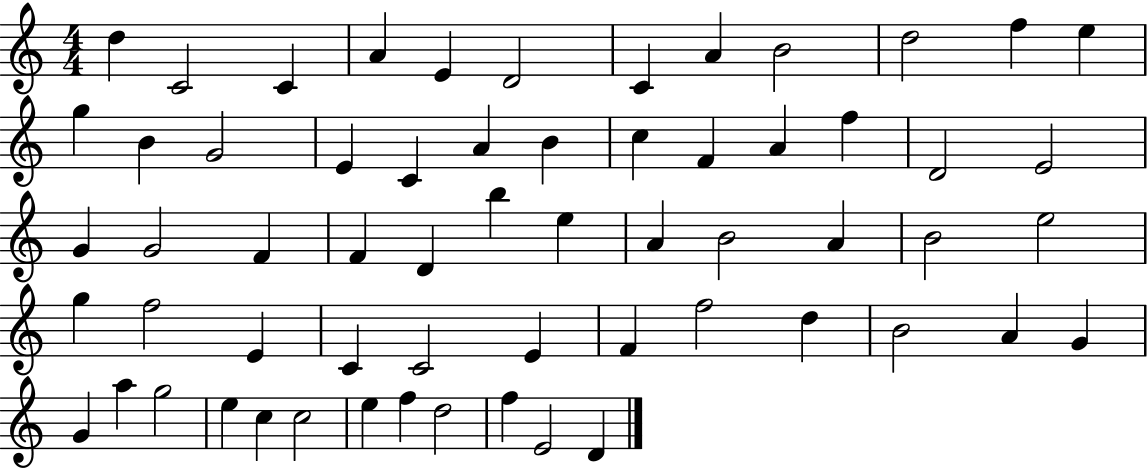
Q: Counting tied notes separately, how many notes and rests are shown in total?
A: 61